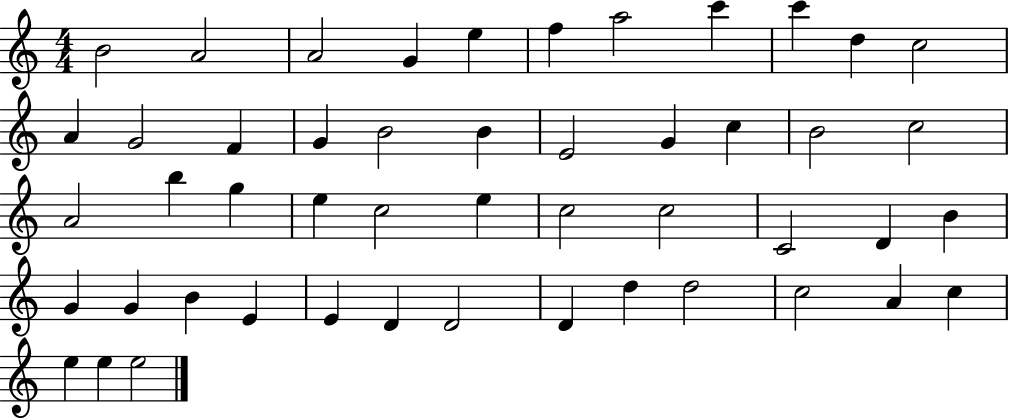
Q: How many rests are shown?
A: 0